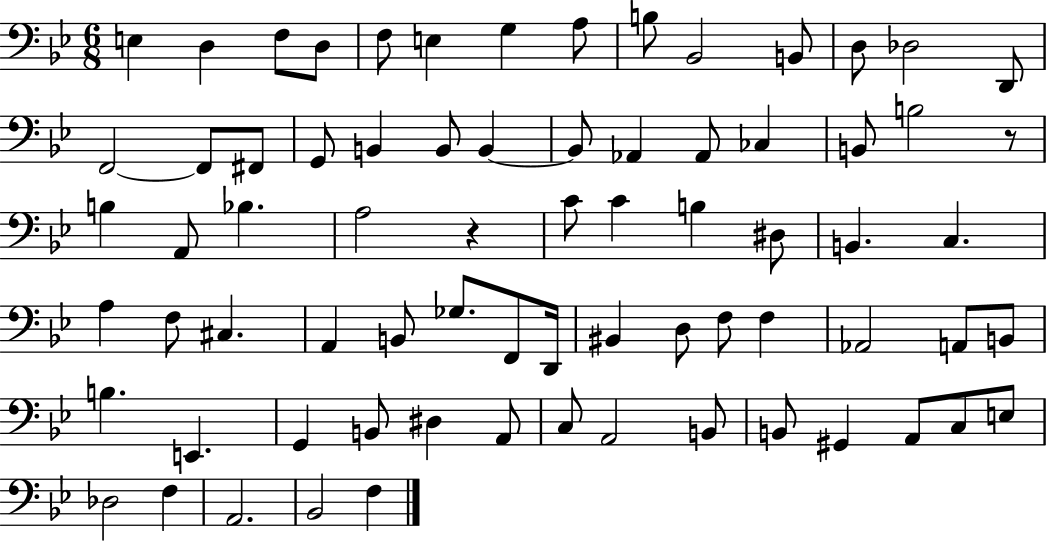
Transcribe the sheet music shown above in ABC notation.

X:1
T:
M:6/8
L:1/8
K:Bb clef=bass
=E,2 D,2 F, D, | F, =E,2 G,2 A, | =B, _B,,4 =B,, | D, _D,4 =D,, |
F,,4- F,, ^F,, | G,, =B,,2 =B,, =B,,2- | =B,, _A,,2 _A,, _C,2 | =B,, =B,4 z |
=B,2 A,, _B,3 | A,4 z2 | C C2 =B,2 ^D, | =B,,3 C,3 |
A,2 F, ^C,3 | A,,2 =B,, _G,3/2 F,, D,,/2 | ^B,,2 D, F, F,2 | _A,,4 =A,, =B,, |
=B,3 =E,,3 | G,,2 =B,, ^D,2 A,, | C, A,,4 =B,, | =B,, ^G,,2 A,, C, =E, |
_D,4 F,2 | A,,6 | B,,4 F,2 |]